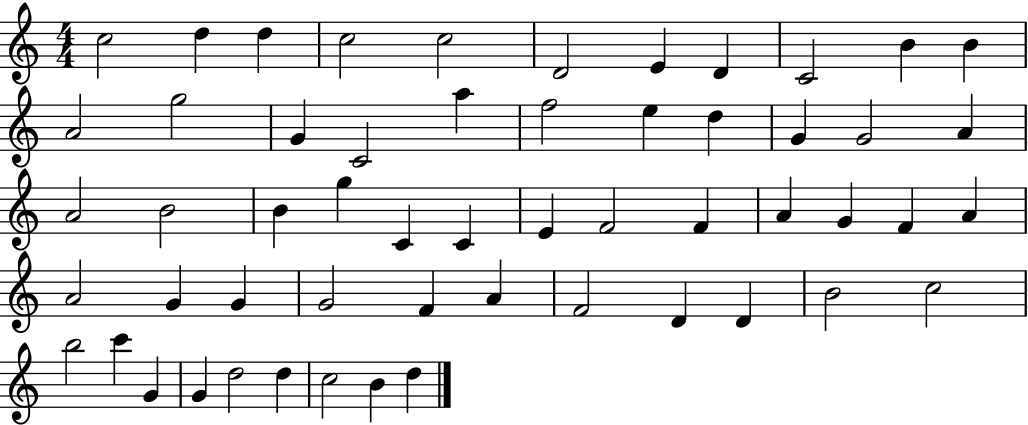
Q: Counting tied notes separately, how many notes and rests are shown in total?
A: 55